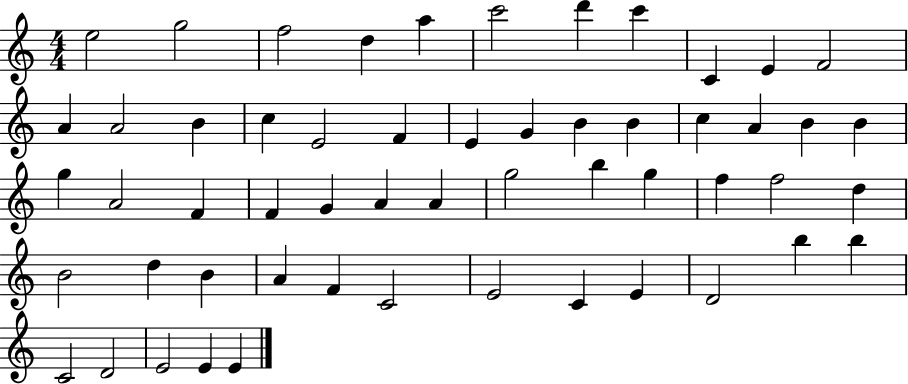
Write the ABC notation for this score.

X:1
T:
M:4/4
L:1/8
K:C
e4 g4 | f4 d2 a2 | c'4 d'2 c'2 | C2 E2 F4 |
A2 A4 B2 | c2 E4 F2 | E2 G2 B2 B2 | c2 A2 B2 B2 |
g2 A4 F2 | F2 G2 A2 A2 | g4 b2 g2 | f2 f4 d2 |
B4 d2 B2 | A2 F2 C4 | E4 C2 E2 | D4 b2 b2 |
C4 D4 | E4 E2 E2 |]